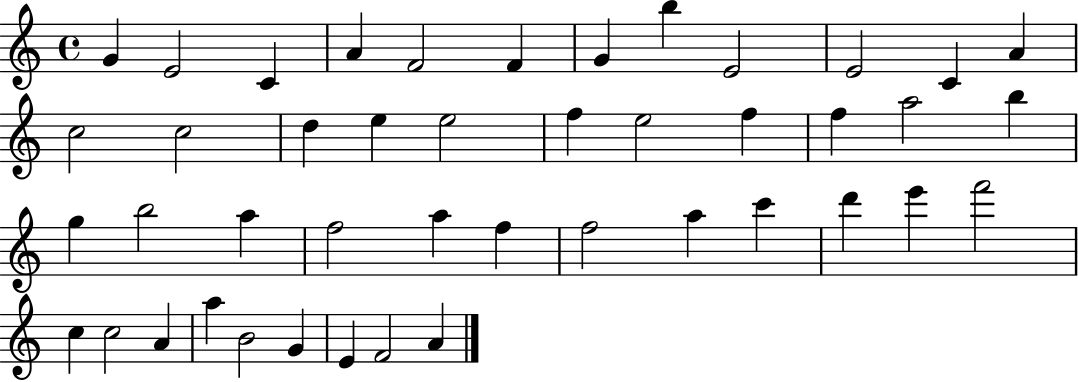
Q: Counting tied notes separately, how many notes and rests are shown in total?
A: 44